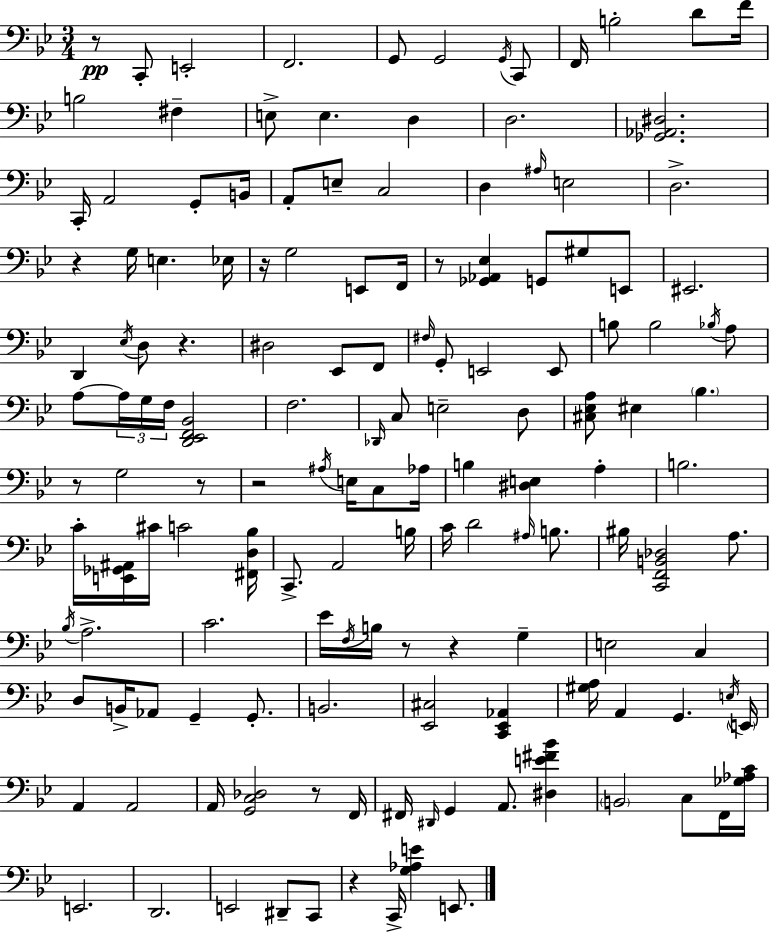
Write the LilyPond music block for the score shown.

{
  \clef bass
  \numericTimeSignature
  \time 3/4
  \key bes \major
  r8\pp c,8-. e,2-. | f,2. | g,8 g,2 \acciaccatura { g,16 } c,8 | f,16 b2-. d'8 f'16 | \break b2 fis4-- | e8-> e4. d4 | d2. | <ges, aes, dis>2. | \break c,16-. a,2 g,8-. b,16 | a,8-. e8-- c2 | d4 \grace { ais16 } e2 | d2.-> | \break r4 g16 e4. ees16 | r16 g2 e,8 f,16 | r8 <ges, aes, ees>4 g,8 gis8 e,8 | eis,2. | \break d,4 \acciaccatura { ees16 } d8 r4. | dis2 ees,8 f,8 | \grace { fis16 } g,8-. e,2 e,8 | b8 b2 \acciaccatura { bes16 } a8 | \break a8~ \tuplet 3/2 { a16 g16 f16 } <d, ees, f, bes,>2 | f2. | \grace { des,16 } c8 e2-- d8 | <cis ees a>8 eis4 \parenthesize bes4. | \break r8 g2 r8 | r2 \acciaccatura { ais16 } e16 c8 aes16 | b4 <dis e>4 a4-. | b2. | \break c'16-. <e, ges, ais,>16 cis'16 c'2 <fis, d bes>16 | c,8.-> a,2 b16 | c'16 d'2 \grace { ais16 } b8. | bis16 <c, f, b, des>2 a8. | \break \acciaccatura { bes16 } a2.-> | c'2. | ees'16 \acciaccatura { f16 } b16 r8 r4 g4-- | e2 c4 | \break d8 b,16-> aes,8 g,4-- g,8.-. | b,2. | <ees, cis>2 <c, ees, aes,>4 | <gis a>16 a,4 g,4. \acciaccatura { e16 } \parenthesize e,16 | \break a,4 a,2 | a,16 <g, c des>2 r8 f,16 | fis,16 \grace { dis,16 } g,4 a,8. <dis e' fis' bes'>4 | \parenthesize b,2 c8 f,16 <ges aes c'>16 | \break e,2. | d,2. | e,2 dis,8-- c,8 | r4 c,16-> <g aes e'>4 e,8. | \break \bar "|."
}